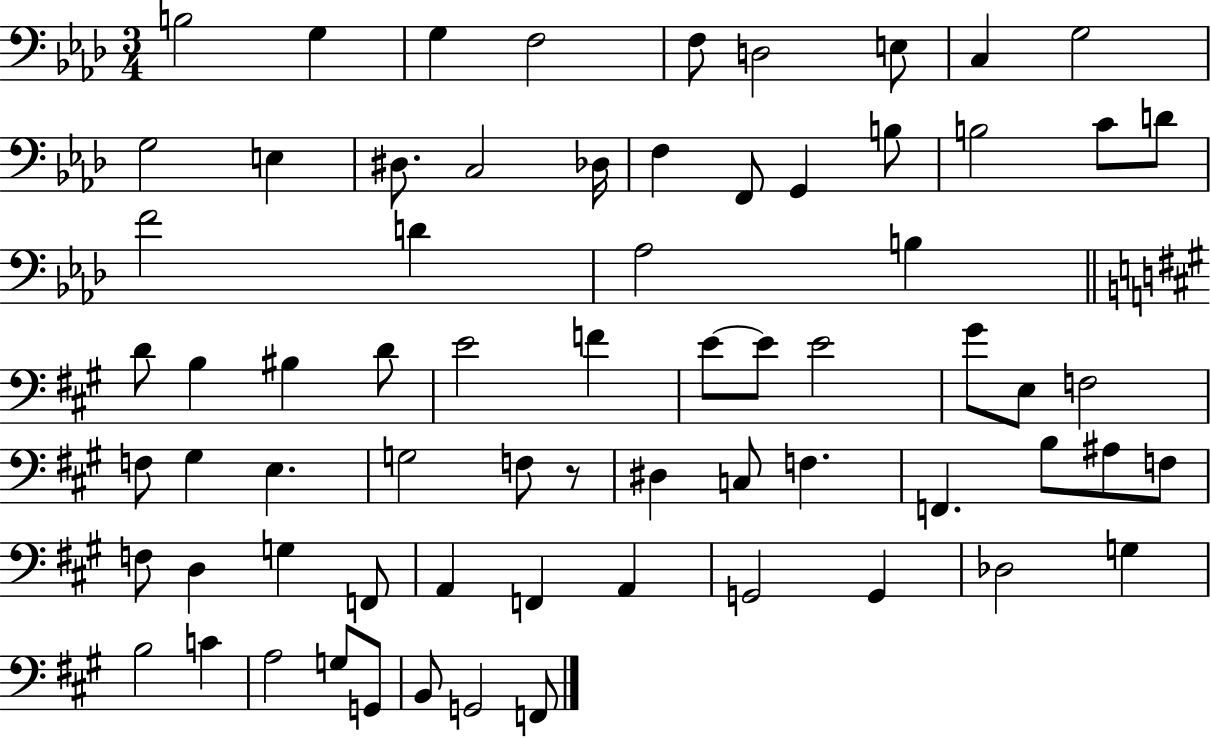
{
  \clef bass
  \numericTimeSignature
  \time 3/4
  \key aes \major
  b2 g4 | g4 f2 | f8 d2 e8 | c4 g2 | \break g2 e4 | dis8. c2 des16 | f4 f,8 g,4 b8 | b2 c'8 d'8 | \break f'2 d'4 | aes2 b4 | \bar "||" \break \key a \major d'8 b4 bis4 d'8 | e'2 f'4 | e'8~ e'8 e'2 | gis'8 e8 f2 | \break f8 gis4 e4. | g2 f8 r8 | dis4 c8 f4. | f,4. b8 ais8 f8 | \break f8 d4 g4 f,8 | a,4 f,4 a,4 | g,2 g,4 | des2 g4 | \break b2 c'4 | a2 g8 g,8 | b,8 g,2 f,8 | \bar "|."
}